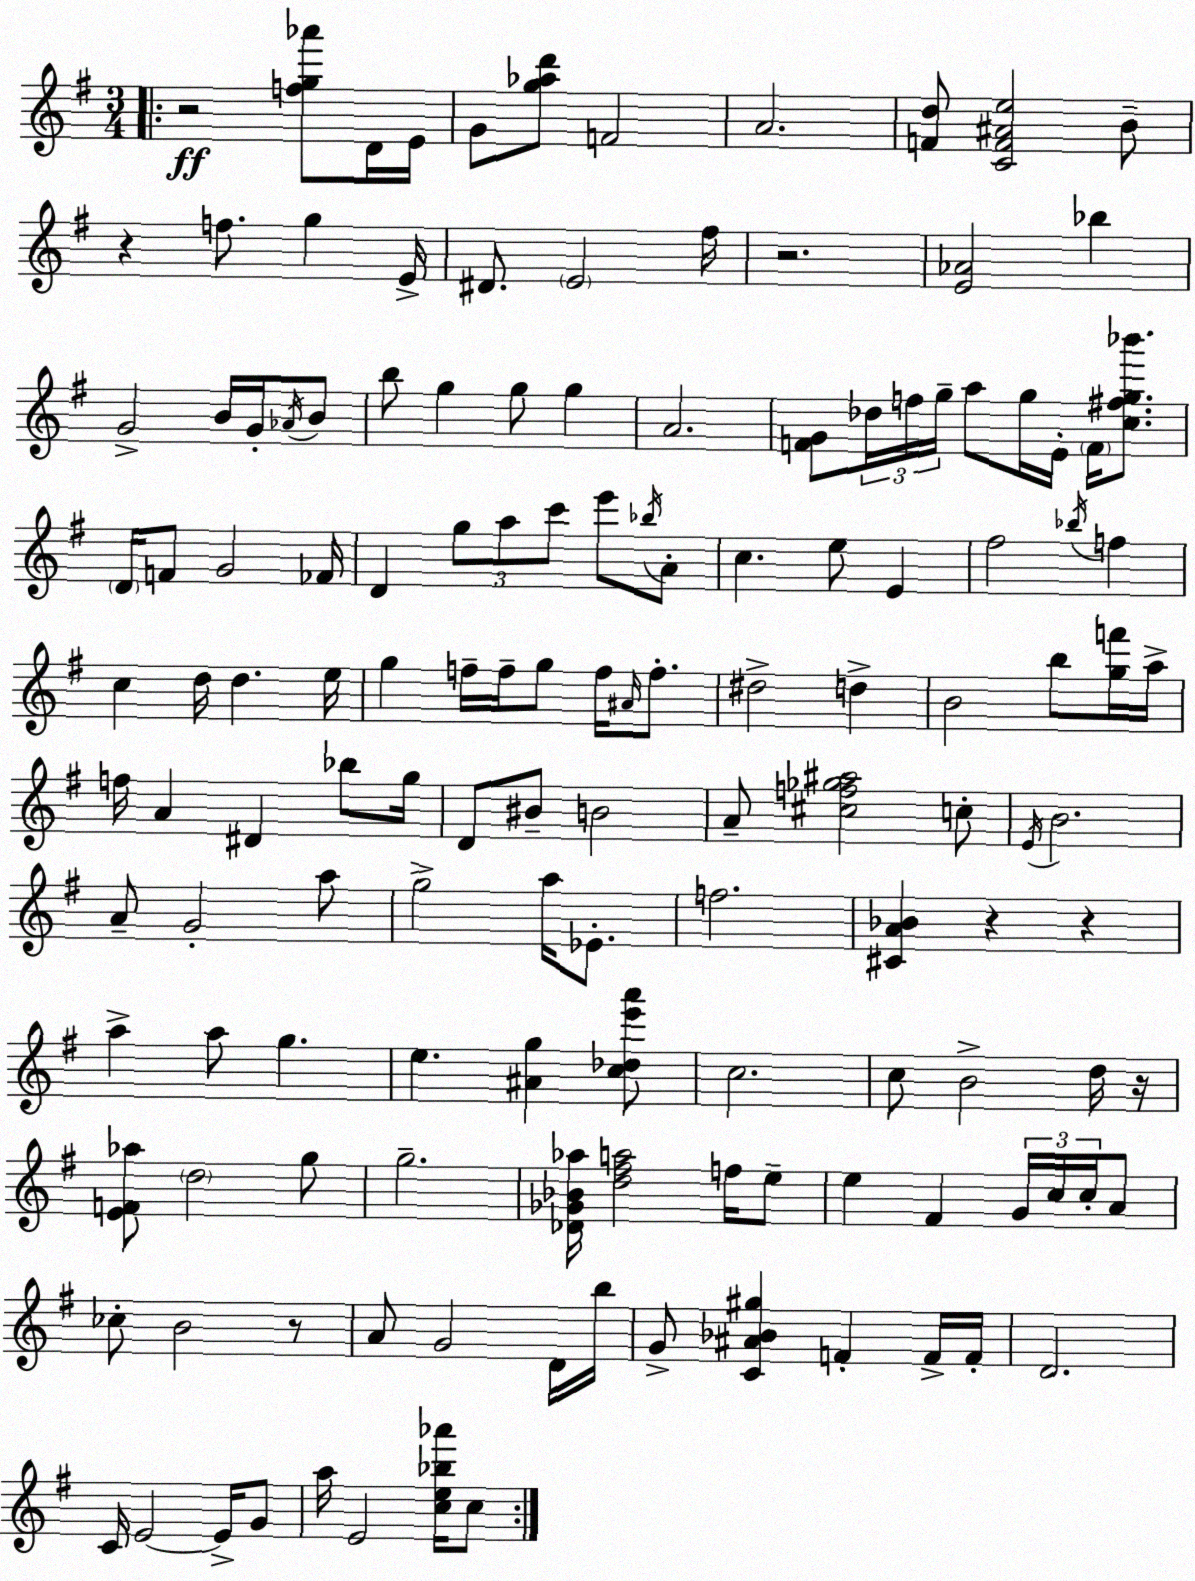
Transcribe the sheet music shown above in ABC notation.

X:1
T:
M:3/4
L:1/8
K:G
|: !ff!z4 [=fg_a'] D/2 E/2 | G [g_ad'] =F4 | A6 | [=Fd] [C=F^Ae]4 !tenuto!B |
z2 =f3/2 g2 !accent!E/2 | ^D3/2 E4 f/2 | z6 | [E_A]4 _b2 |
!accent!G4 B/2 .G/2 {/_A/2} B | b g2 g g2 | A6 | [=FG] (3_d/2 =f/2 !tenuto!g/2 a g/2 .E/2 =F/2 [c^fg_b']3/2 |
D/2 =F G4 _F/2 | D2 (3g a c' e' {/_b/2} .A | c3 e E2 | f4 {/_b/2} =f2 |
c2 d/2 d3 e/2 | g2 !tenuto!=f/2 !tenuto!=f/2 g =f/2 {^A/2} .=f3/2 | !accent!^d4 !accent!=d2 | B4 b [g=f']/2 !accent!a/2 |
=f/2 A2 ^D2 _b g/2 | D !tenuto!^B =B4 | !tenuto!A [^c=f_g^a]4 .=c | {/E/2} B6 |
!tenuto!A .G4 a | !accent!g4 a/2 ._E3/2 | =f6 | [^CA_B]2 z2 z2 |
!accent!a2 a g3 | e3 [^Ag]2 [c_de'=a'] | c6 | c !accent!B4 d/2 z/2 |
[E=F_a] d4 g | !tenuto!g6 | [_D_G_B_a]/2 [=df=a]4 =f/2 !tenuto!e | e2 F2 (3G/2 c/2 .c/2 A |
._c B4 z | A G4 D/2 b/2 | !accent!G [C^A_B^g]2 .=F2 !accent!=F/2 .=F/2 | D6 |
C/2 E4- !accent!E/2 G | a/2 E4 [ce_b_a']/2 c :|